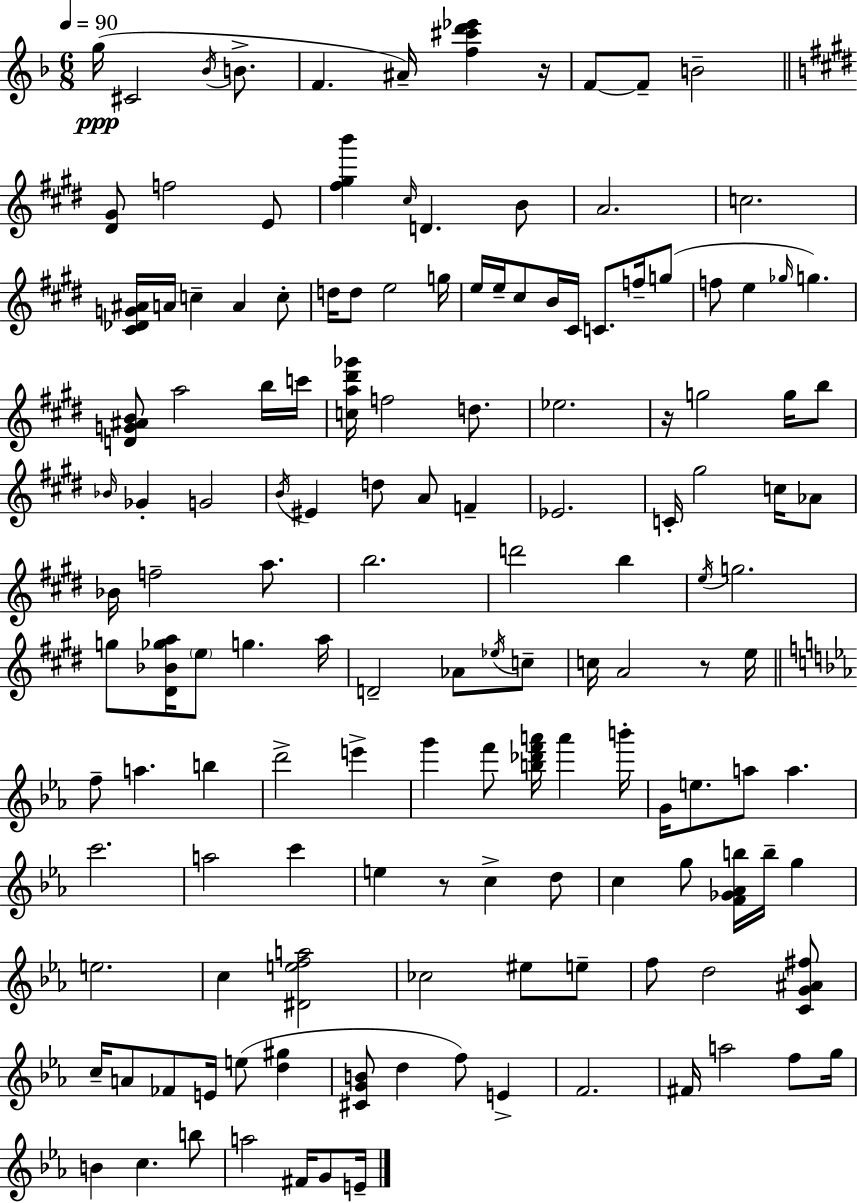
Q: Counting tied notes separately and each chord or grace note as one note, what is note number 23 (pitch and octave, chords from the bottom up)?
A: A4